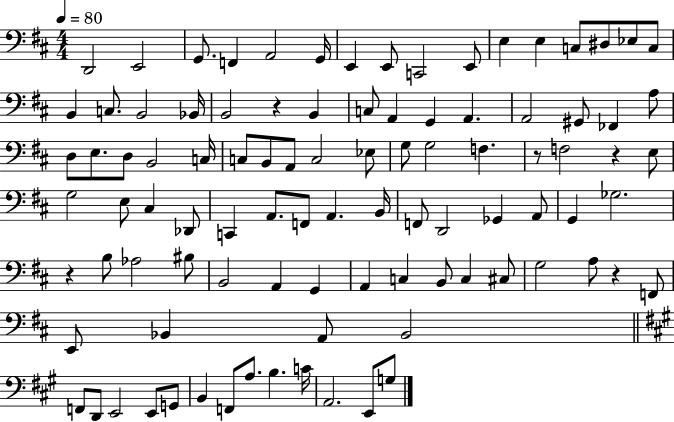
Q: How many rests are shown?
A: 5